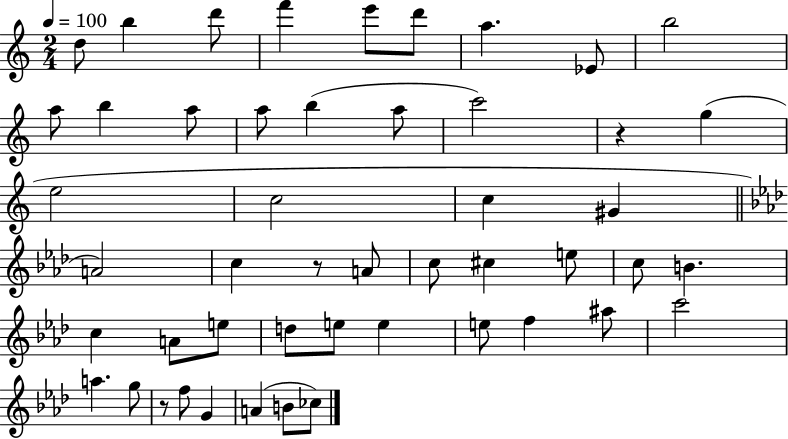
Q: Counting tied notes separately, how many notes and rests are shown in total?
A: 49